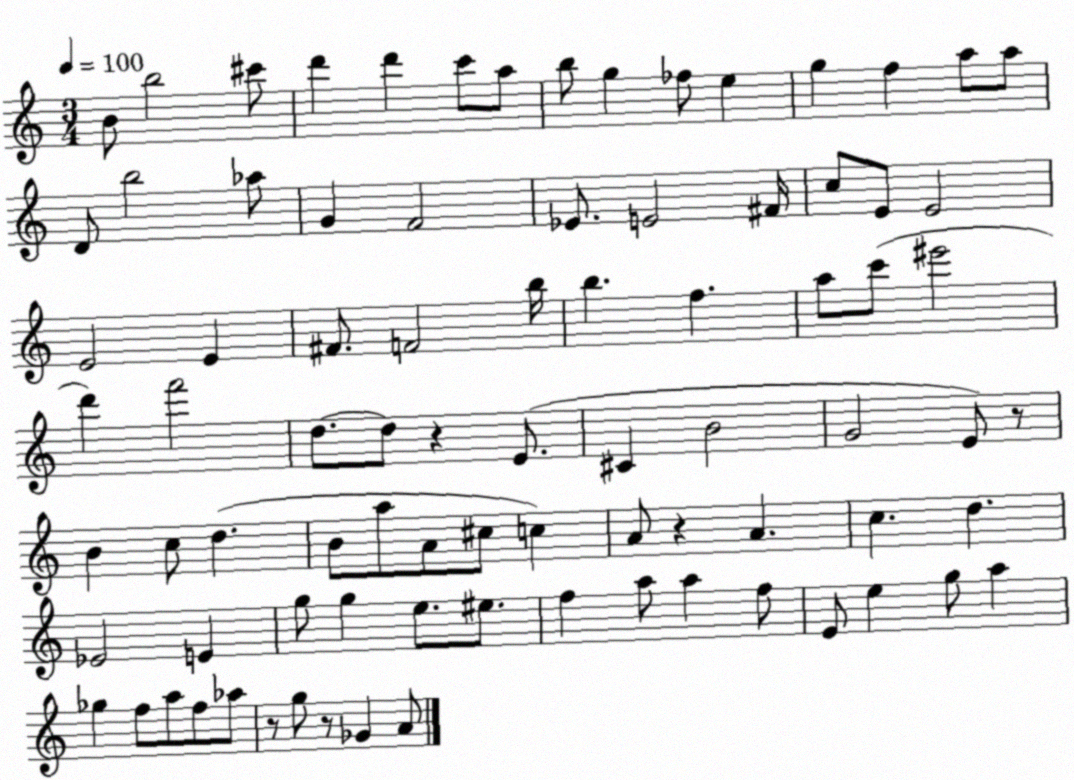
X:1
T:
M:3/4
L:1/8
Q:1/4=100
K:C
B b4 ^c' | d'2 d'2 c' a | b g2 _f e2 | g2 f2 a a |
D b4 _a | G2 F4 | _E3/2 =E4 ^F/2 | c E E4 |
E4 E2 | ^F3/2 =F4 b/2 | b3 f3 | a (c' ^e'4 |
d'2) f'4 | d3/2- d z2 (E3/2 | ^C2 B4 | G4 E) z |
B2 c (d3 | B a A ^c =c2) | A z2 A3 | c3 d3 |
_E4 =E2 | g g2 e3/2 ^e3/2 | f2 a a2 f | E e2 g a2 |
_g2 f a f _a | z g z _G2 A |]